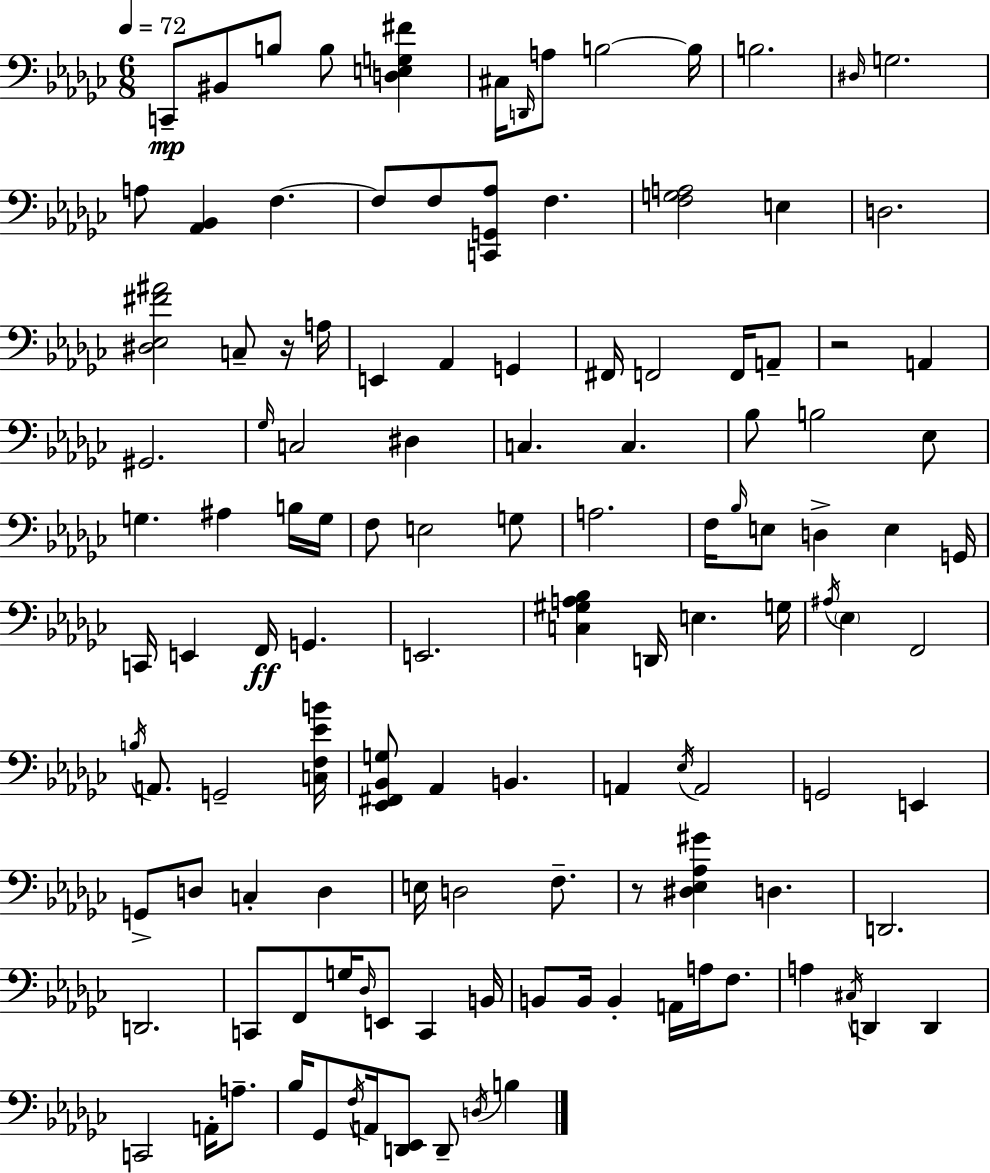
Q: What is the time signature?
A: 6/8